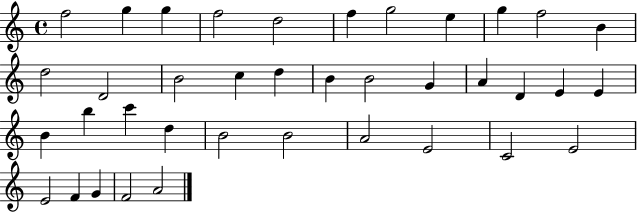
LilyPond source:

{
  \clef treble
  \time 4/4
  \defaultTimeSignature
  \key c \major
  f''2 g''4 g''4 | f''2 d''2 | f''4 g''2 e''4 | g''4 f''2 b'4 | \break d''2 d'2 | b'2 c''4 d''4 | b'4 b'2 g'4 | a'4 d'4 e'4 e'4 | \break b'4 b''4 c'''4 d''4 | b'2 b'2 | a'2 e'2 | c'2 e'2 | \break e'2 f'4 g'4 | f'2 a'2 | \bar "|."
}